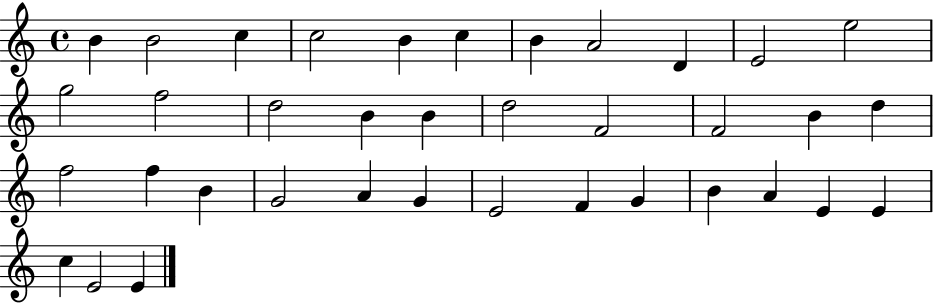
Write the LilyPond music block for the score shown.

{
  \clef treble
  \time 4/4
  \defaultTimeSignature
  \key c \major
  b'4 b'2 c''4 | c''2 b'4 c''4 | b'4 a'2 d'4 | e'2 e''2 | \break g''2 f''2 | d''2 b'4 b'4 | d''2 f'2 | f'2 b'4 d''4 | \break f''2 f''4 b'4 | g'2 a'4 g'4 | e'2 f'4 g'4 | b'4 a'4 e'4 e'4 | \break c''4 e'2 e'4 | \bar "|."
}